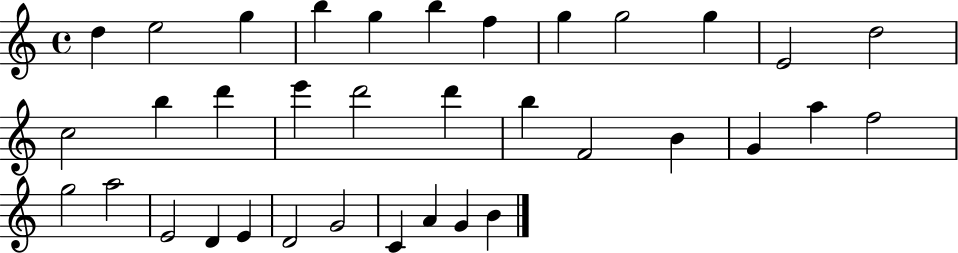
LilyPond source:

{
  \clef treble
  \time 4/4
  \defaultTimeSignature
  \key c \major
  d''4 e''2 g''4 | b''4 g''4 b''4 f''4 | g''4 g''2 g''4 | e'2 d''2 | \break c''2 b''4 d'''4 | e'''4 d'''2 d'''4 | b''4 f'2 b'4 | g'4 a''4 f''2 | \break g''2 a''2 | e'2 d'4 e'4 | d'2 g'2 | c'4 a'4 g'4 b'4 | \break \bar "|."
}